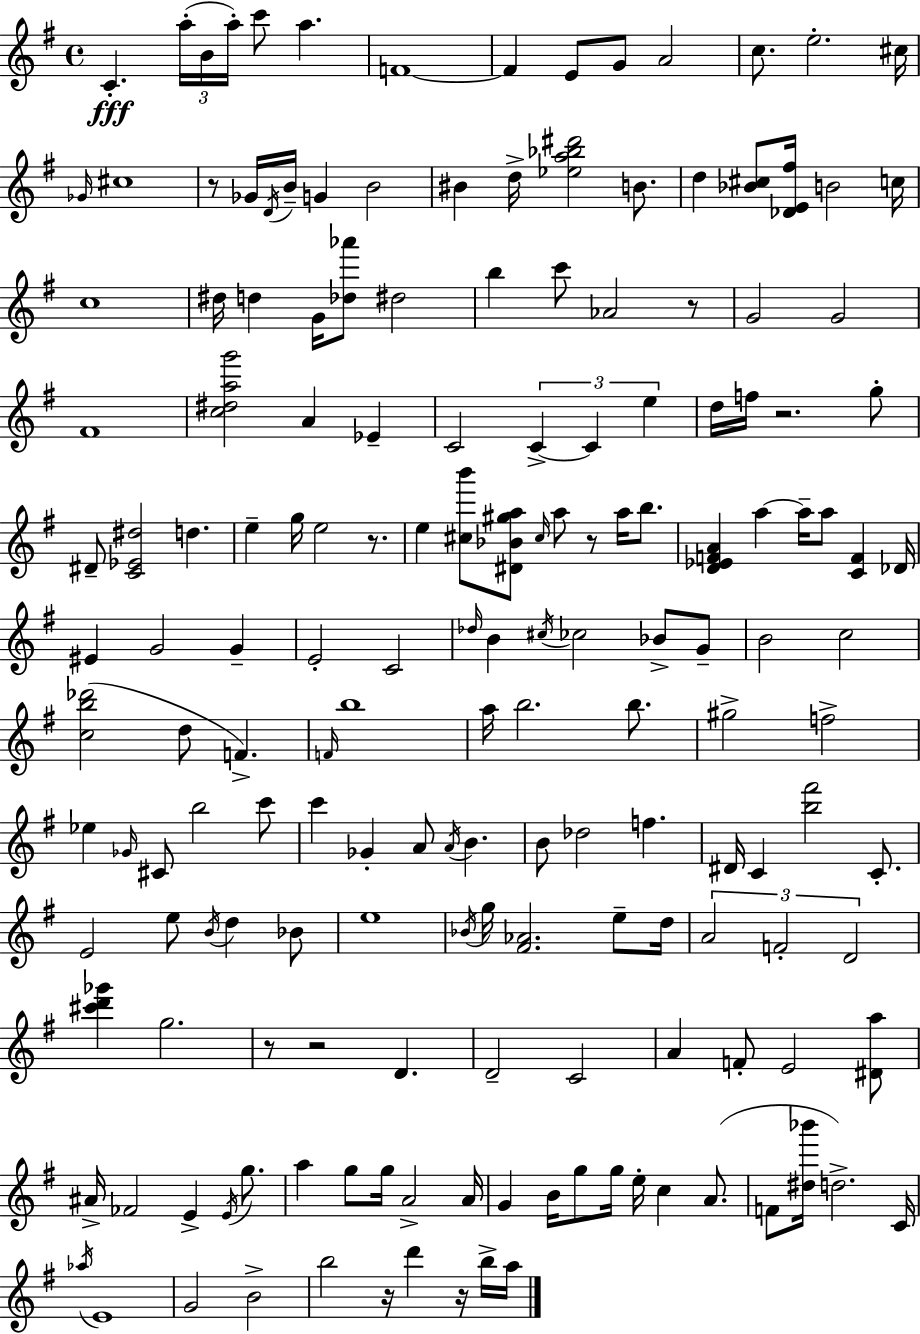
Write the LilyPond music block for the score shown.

{
  \clef treble
  \time 4/4
  \defaultTimeSignature
  \key g \major
  c'4.-.\fff \tuplet 3/2 { a''16-.( b'16 a''16-.) } c'''8 a''4. | f'1~ | f'4 e'8 g'8 a'2 | c''8. e''2.-. cis''16 | \break \grace { ges'16 } cis''1 | r8 ges'16 \acciaccatura { d'16 } b'16-- g'4 b'2 | bis'4 d''16-> <ees'' a'' bes'' dis'''>2 b'8. | d''4 <bes' cis''>8 <des' e' fis''>16 b'2 c''16 | \break c''1 | dis''16 d''4 g'16 <des'' aes'''>8 dis''2 | b''4 c'''8 aes'2 r8 | g'2 g'2 | \break fis'1 | <c'' dis'' a'' g'''>2 a'4 ees'4-- | c'2 \tuplet 3/2 { c'4->~ c'4 e''4 } | d''16 f''16 r2. g''8-. | \break dis'8-- <c' ees' dis''>2 d''4. | e''4-- g''16 e''2 r8. | e''4 <cis'' b'''>8 <dis' bes' gis'' a''>8 \grace { cis''16 } a''8 r8 a''16 b''8. | <d' ees' f' a'>4 a''4~ a''16-- a''8 <c' f'>4 des'16 | \break eis'4 g'2 g'4-- | e'2-. c'2 | \grace { des''16 } b'4 \acciaccatura { cis''16 } ces''2 bes'8-> g'8-- | b'2 c''2 | \break <c'' b'' des'''>2( d''8 f'4.->) | \grace { f'16 } b''1 | a''16 b''2. b''8. | gis''2-> f''2-> | \break ees''4 \grace { ges'16 } cis'8 b''2 c'''8 | c'''4 ges'4-. a'8 \acciaccatura { a'16 } b'4. | b'8 des''2 f''4. | dis'16 c'4 <b'' fis'''>2 c'8.-. | \break e'2 e''8 \acciaccatura { b'16 } d''4 bes'8 | e''1 | \acciaccatura { bes'16 } g''16 <fis' aes'>2. e''8-- d''16 | \tuplet 3/2 { a'2 f'2-. d'2 } | \break <cis''' d''' ges'''>4 g''2. | r8 r2 d'4. | d'2-- c'2 | a'4 f'8-. e'2 <dis' a''>8 | \break ais'16-> fes'2 e'4-> \acciaccatura { e'16 } g''8. | a''4 g''8 g''16 a'2-> a'16 | g'4 b'16 g''8 g''16 e''16-. c''4 a'8.( | f'8 <dis'' bes'''>16 d''2.->) c'16 | \break \acciaccatura { aes''16 } e'1 | g'2 b'2-> | b''2 r16 d'''4 r16 b''16-> a''16 | \bar "|."
}